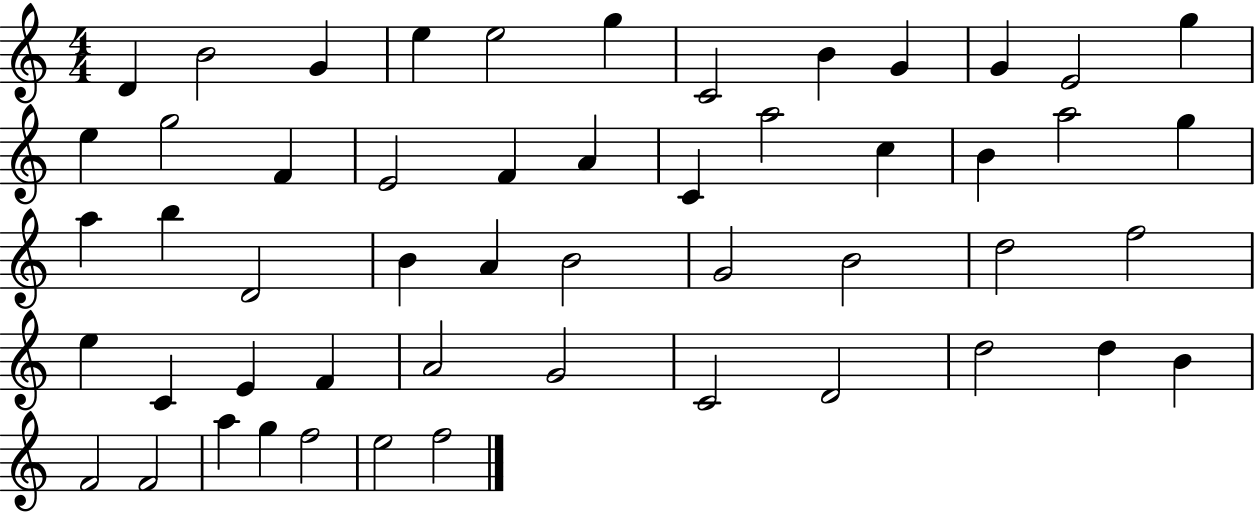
X:1
T:
M:4/4
L:1/8
K:C
D2 B4 G2 | e2 e4 g2 | C4 B2 G2 | G2 E4 g2 |
e2 g4 F2 | E4 F2 A2 | C2 a4 c2 | B2 a4 g2 |
a2 b2 D4 | B2 A2 B4 | G4 B4 | d4 f4 |
e2 C2 E2 F2 | A4 G4 | C4 D4 | d4 d2 B2 |
F4 F4 | a2 g2 f4 | e4 f4 |]